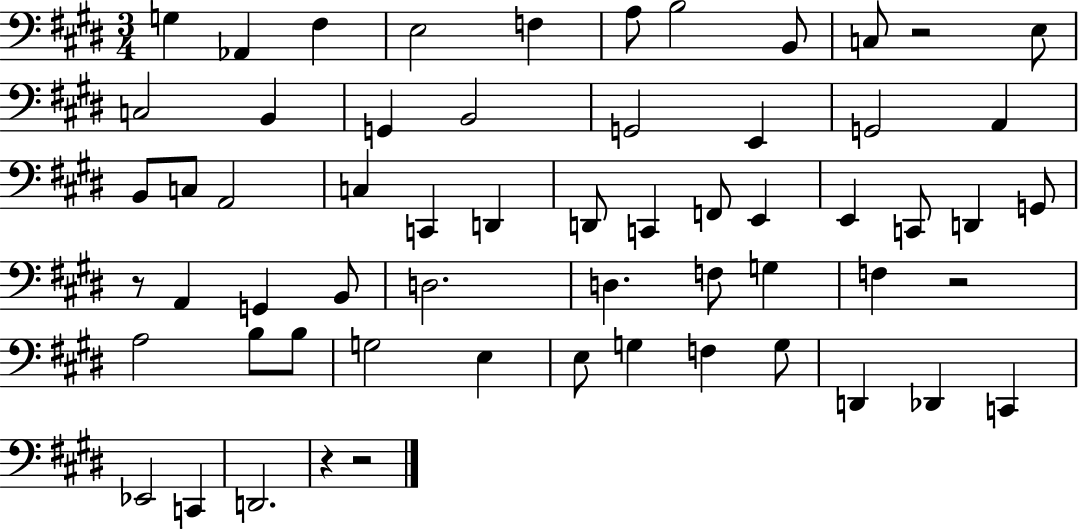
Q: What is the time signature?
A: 3/4